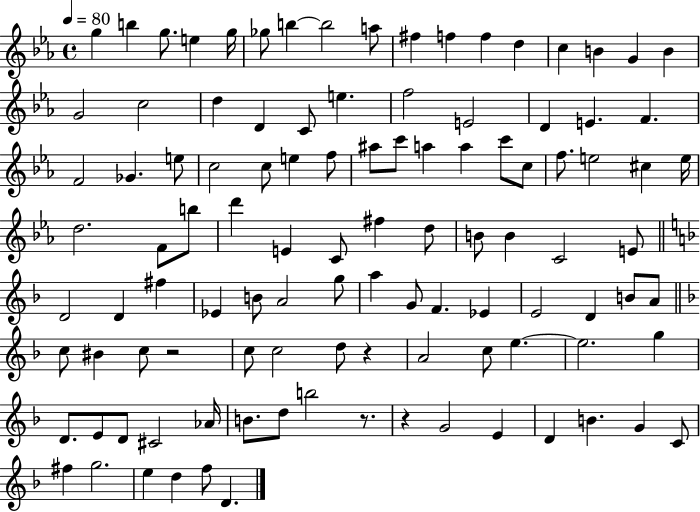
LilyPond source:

{
  \clef treble
  \time 4/4
  \defaultTimeSignature
  \key ees \major
  \tempo 4 = 80
  g''4 b''4 g''8. e''4 g''16 | ges''8 b''4~ b''2 a''8 | fis''4 f''4 f''4 d''4 | c''4 b'4 g'4 b'4 | \break g'2 c''2 | d''4 d'4 c'8 e''4. | f''2 e'2 | d'4 e'4. f'4. | \break f'2 ges'4. e''8 | c''2 c''8 e''4 f''8 | ais''8 c'''8 a''4 a''4 c'''8 c''8 | f''8. e''2 cis''4 e''16 | \break d''2. f'8 b''8 | d'''4 e'4 c'8 fis''4 d''8 | b'8 b'4 c'2 e'8 | \bar "||" \break \key f \major d'2 d'4 fis''4 | ees'4 b'8 a'2 g''8 | a''4 g'8 f'4. ees'4 | e'2 d'4 b'8 a'8 | \break \bar "||" \break \key f \major c''8 bis'4 c''8 r2 | c''8 c''2 d''8 r4 | a'2 c''8 e''4.~ | e''2. g''4 | \break d'8. e'8 d'8 cis'2 aes'16 | b'8. d''8 b''2 r8. | r4 g'2 e'4 | d'4 b'4. g'4 c'8 | \break fis''4 g''2. | e''4 d''4 f''8 d'4. | \bar "|."
}